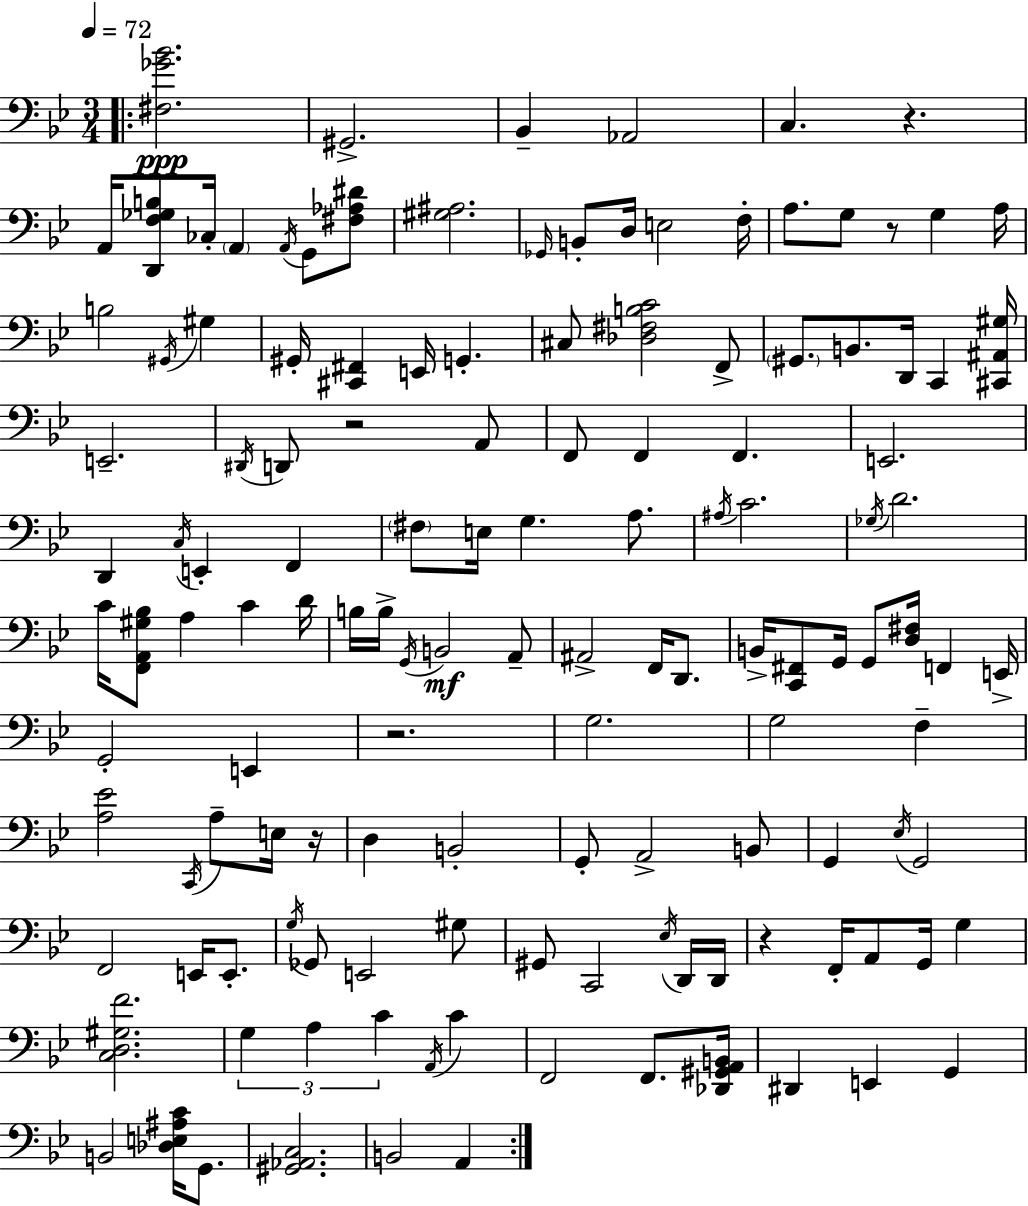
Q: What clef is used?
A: bass